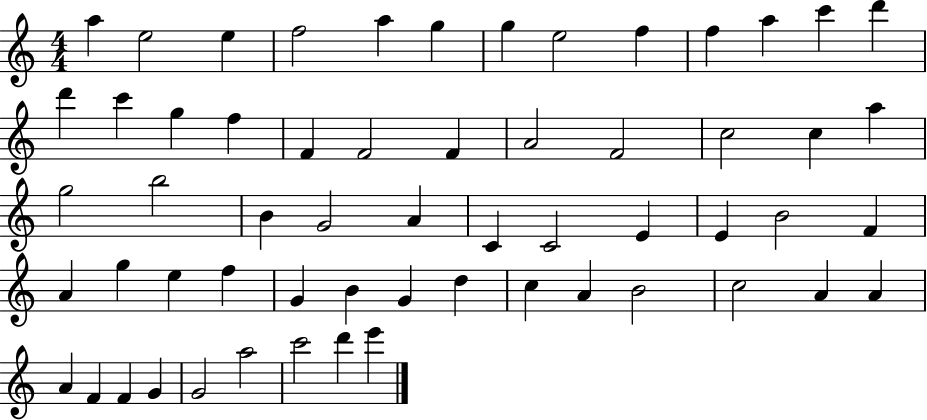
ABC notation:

X:1
T:
M:4/4
L:1/8
K:C
a2 e4 e2 | f4 a2 g2 | g2 e4 f2 | f2 a2 c'2 d'2 |
d'2 c'2 g2 f2 | F2 F4 F2 | A4 F4 | c4 c2 a2 |
g4 b4 | B2 G4 A2 | C2 C4 E2 | E2 B4 F2 |
A2 g2 e2 f2 | G2 B2 G2 d2 | c2 A2 B4 | c4 A2 A2 |
A2 F2 F2 G2 | G4 a4 | c'4 d'2 e'2 |]